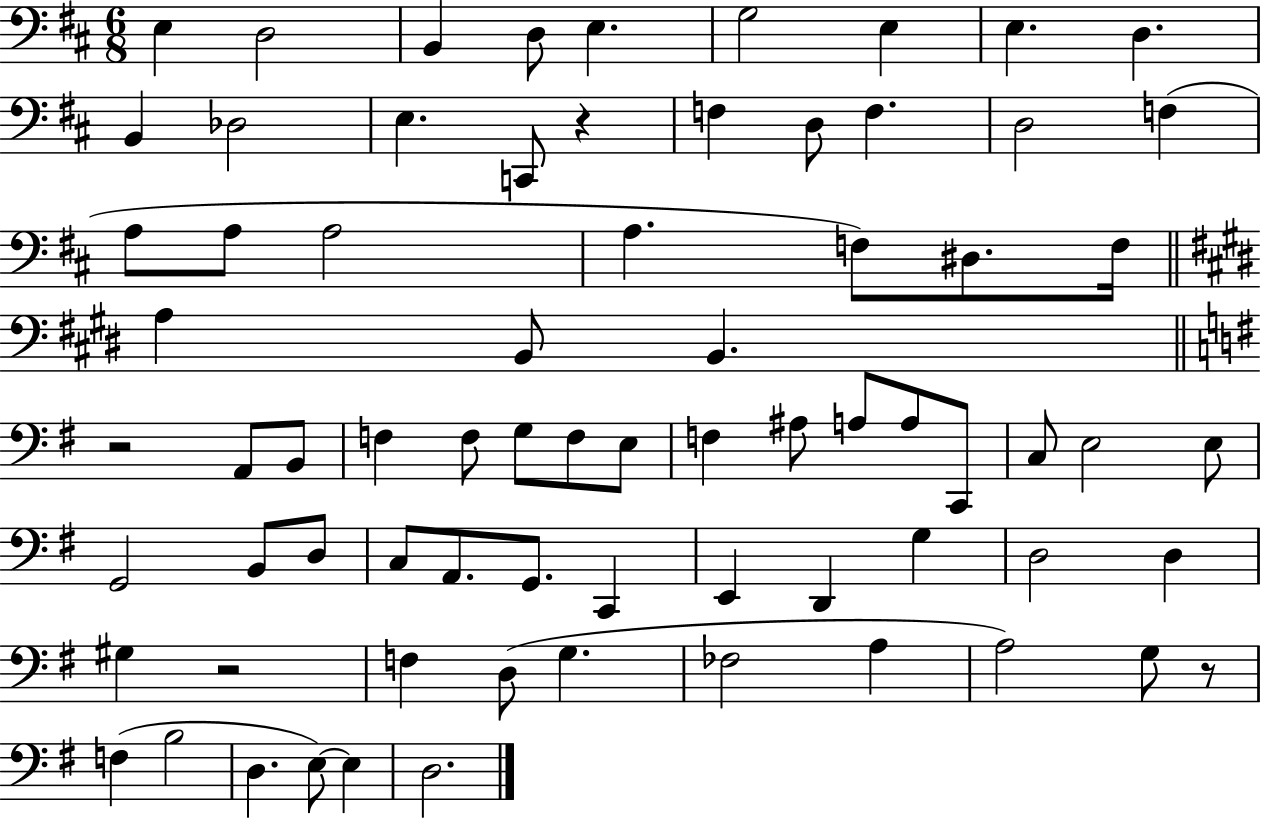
{
  \clef bass
  \numericTimeSignature
  \time 6/8
  \key d \major
  e4 d2 | b,4 d8 e4. | g2 e4 | e4. d4. | \break b,4 des2 | e4. c,8 r4 | f4 d8 f4. | d2 f4( | \break a8 a8 a2 | a4. f8) dis8. f16 | \bar "||" \break \key e \major a4 b,8 b,4. | \bar "||" \break \key e \minor r2 a,8 b,8 | f4 f8 g8 f8 e8 | f4 ais8 a8 a8 c,8 | c8 e2 e8 | \break g,2 b,8 d8 | c8 a,8. g,8. c,4 | e,4 d,4 g4 | d2 d4 | \break gis4 r2 | f4 d8( g4. | fes2 a4 | a2) g8 r8 | \break f4( b2 | d4. e8~) e4 | d2. | \bar "|."
}